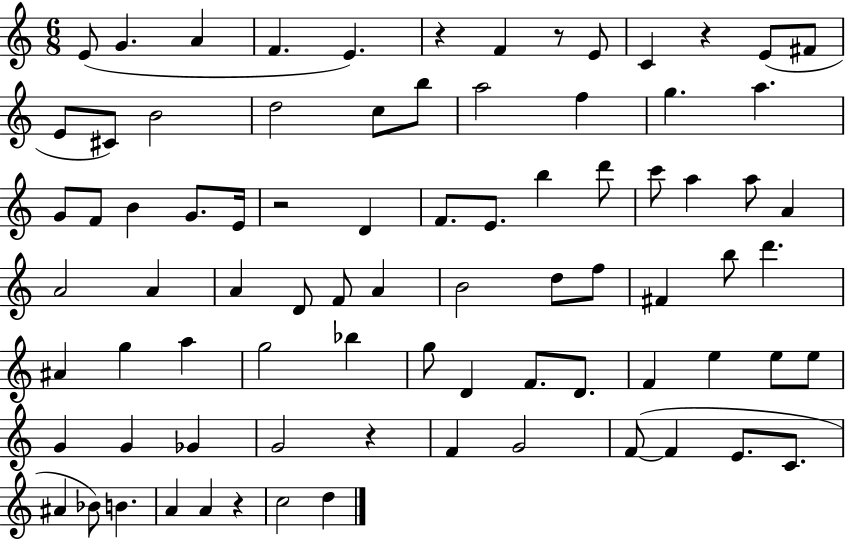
E4/e G4/q. A4/q F4/q. E4/q. R/q F4/q R/e E4/e C4/q R/q E4/e F#4/e E4/e C#4/e B4/h D5/h C5/e B5/e A5/h F5/q G5/q. A5/q. G4/e F4/e B4/q G4/e. E4/s R/h D4/q F4/e. E4/e. B5/q D6/e C6/e A5/q A5/e A4/q A4/h A4/q A4/q D4/e F4/e A4/q B4/h D5/e F5/e F#4/q B5/e D6/q. A#4/q G5/q A5/q G5/h Bb5/q G5/e D4/q F4/e. D4/e. F4/q E5/q E5/e E5/e G4/q G4/q Gb4/q G4/h R/q F4/q G4/h F4/e F4/q E4/e. C4/e. A#4/q Bb4/e B4/q. A4/q A4/q R/q C5/h D5/q